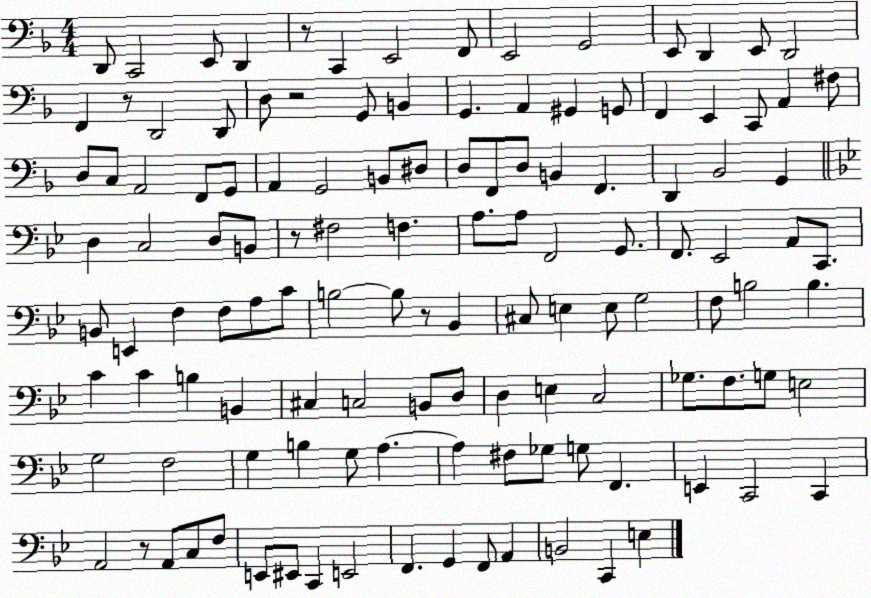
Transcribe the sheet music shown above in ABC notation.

X:1
T:
M:4/4
L:1/8
K:F clef=bass
D,, C,,4 E,, D,,2 | z C,,2 E,,4 F,, | E,,4 G,,4 | E,, D,,2 E,, D,,4 |
F,,2 z D,,4 D,, | D, z4 G,, =B,,2 | G,,3 A,,2 ^G,,2 =G,, | F,,2 E,,2 C,, A,,2 ^F, |
D, C, A,,4 F,, G,, | A,,2 G,,4 =B,, ^D, | D, F,, D, =B,,2 F,,3 | D,,2 B,,4 G,,2 ||
K:Bb clef=bass
D,2 C,4 D, =B,, | z ^F,4 =F,3 | A,3/2 A, F,,4 G,,3/2 | F,,3/2 E,,4 A,, C,,3/2 |
=B,, =E,,2 F,2 F, A, C | =B,4- =B, z _B,,2 | ^C, =E,2 =E, G,4 | F, =B,4 =B,3 |
C2 C2 =B,2 =B,,2 | ^C,2 =C,4 =B,, D, | D,2 =E,2 C,4 | _G,3/2 F,3/2 =G, =E,4 |
G,4 F,4 | G,2 =B,2 G, A,3- | A,2 ^F, _G, =G, =F,,3 | =E,,2 C,,4 C,,2 |
A,,4 z A,, C, F, | =E,, ^E,, C,,2 =E,,4 | F,,3 G,,2 F,, A,,2 | =B,,4 C,,2 =E,2 |]